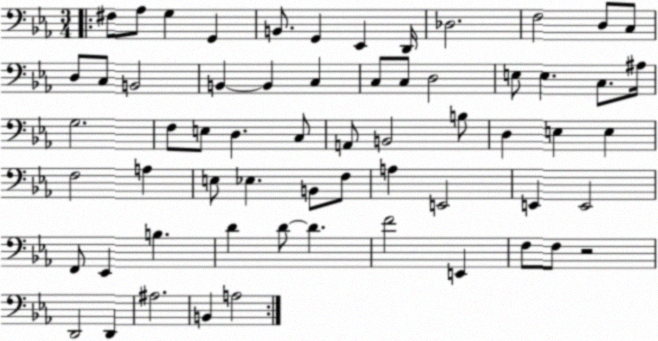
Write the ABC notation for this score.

X:1
T:
M:3/4
L:1/8
K:Eb clef=bass
|: ^F, A, G,2 G,,2 | =B,,3/2 G,,2 E,,2 D,,/2 | _D,6 | F,4 D, C, |
D, C, =B,,4 | =B,,2- =B,,2 C,2 | C, C, D,4 | =E, =E,3 C,3/2 ^A,/2 |
G,6 | F, =E, D,3 C, | =A,, =B,,4 =B, | D,2 =E,2 =E,2 |
F,4 =A,2 | =E, _E,3 =B,, F, | =A,2 =E,,4 | =E,,2 =E,,4 |
F,, E,,2 =B,3 | D2 D- D3 | F4 =E,,2 | F, F, z4 |
D,,4 D,,2 | ^A,6 | =B,,2 =A,4 :|